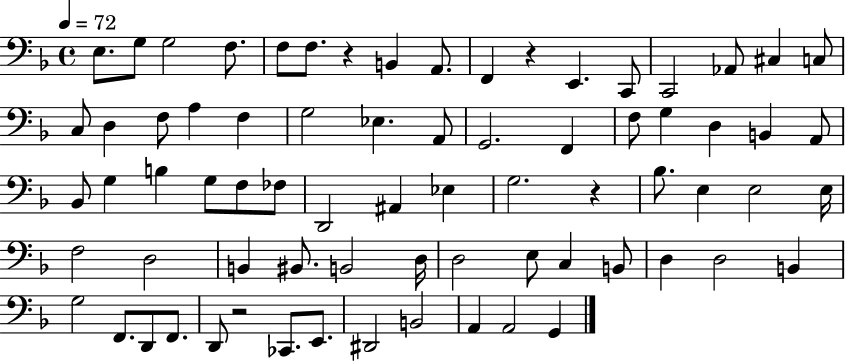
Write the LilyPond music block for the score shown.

{
  \clef bass
  \time 4/4
  \defaultTimeSignature
  \key f \major
  \tempo 4 = 72
  e8. g8 g2 f8. | f8 f8. r4 b,4 a,8. | f,4 r4 e,4. c,8 | c,2 aes,8 cis4 c8 | \break c8 d4 f8 a4 f4 | g2 ees4. a,8 | g,2. f,4 | f8 g4 d4 b,4 a,8 | \break bes,8 g4 b4 g8 f8 fes8 | d,2 ais,4 ees4 | g2. r4 | bes8. e4 e2 e16 | \break f2 d2 | b,4 bis,8. b,2 d16 | d2 e8 c4 b,8 | d4 d2 b,4 | \break g2 f,8. d,8 f,8. | d,8 r2 ces,8. e,8. | dis,2 b,2 | a,4 a,2 g,4 | \break \bar "|."
}